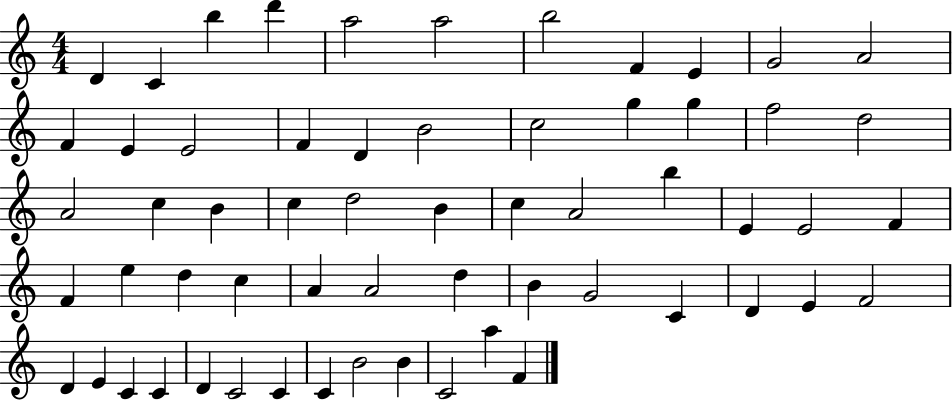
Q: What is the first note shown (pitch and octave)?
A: D4